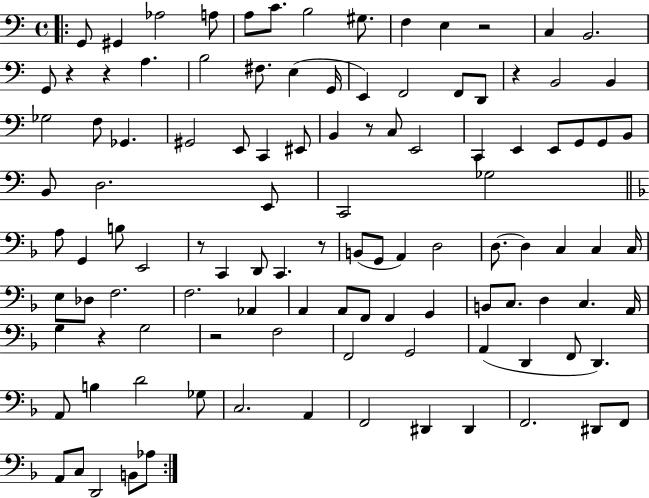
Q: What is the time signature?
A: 4/4